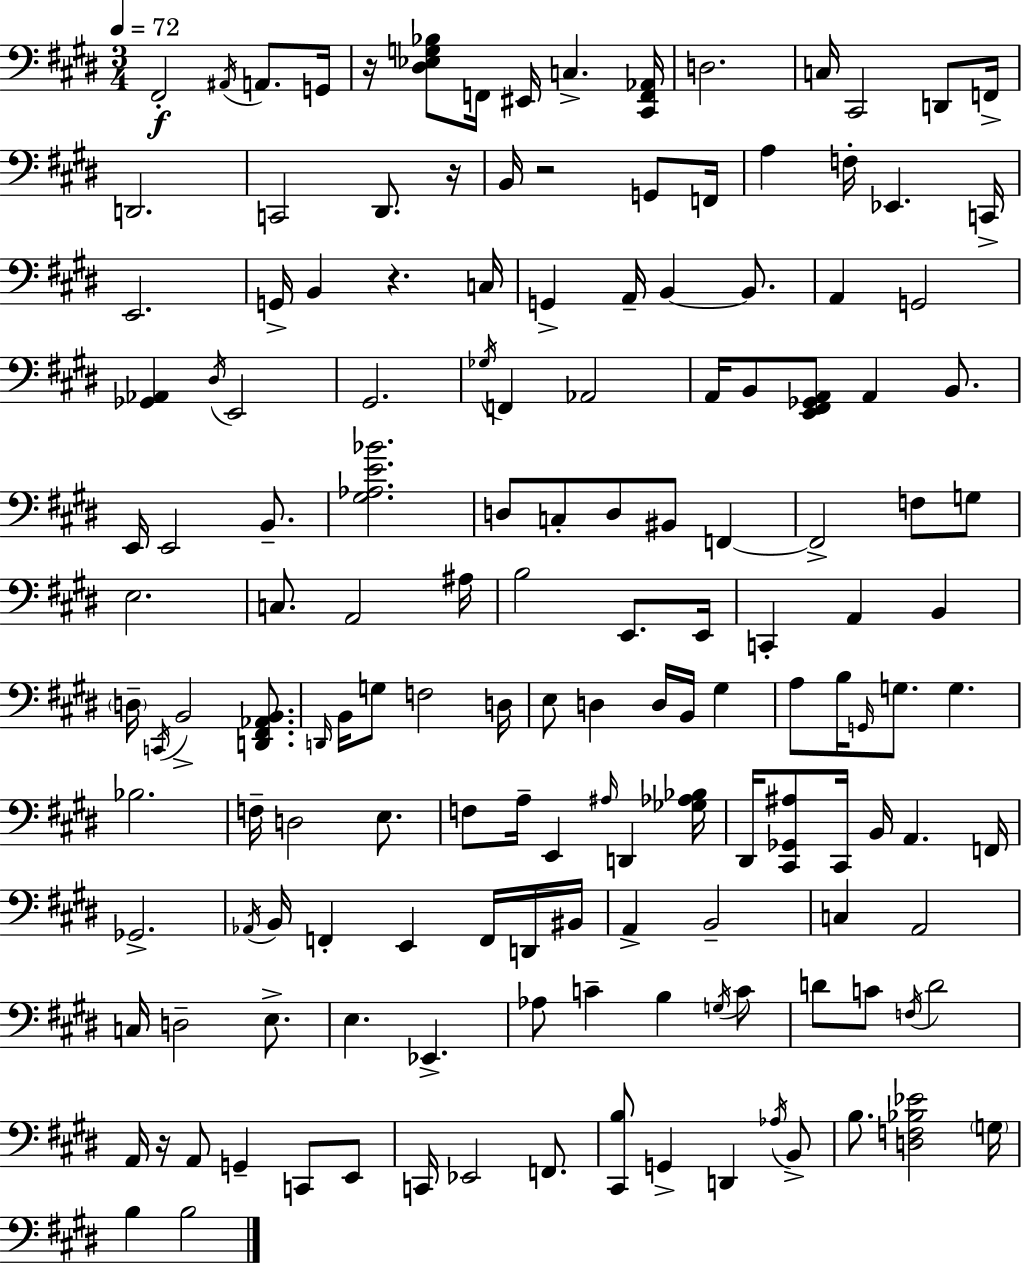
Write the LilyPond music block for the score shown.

{
  \clef bass
  \numericTimeSignature
  \time 3/4
  \key e \major
  \tempo 4 = 72
  fis,2-.\f \acciaccatura { ais,16 } a,8. g,16 | r16 <dis ees g bes>8 f,16 eis,16 c4.-> <cis, f, aes,>16 | d2. | c16 cis,2 d,8 f,16-> | \break d,2. | c,2 dis,8. r16 | b,16 r2 g,8 f,16 | a4 f16-. ees,4. c,16-> | \break e,2. | g,16-> b,4 r4. c16 | g,4-> a,16-- b,4~ b,8. | a,4 g,2 | \break <ges, aes,>4 \acciaccatura { dis16 } e,2 | gis,2. | \acciaccatura { ges16 } f,4 aes,2 | a,16 b,8 <e, fis, ges, a,>8 a,4 b,8. | \break e,16 e,2 b,8.-- | <gis aes e' bes'>2. | d8 c8-. d8 bis,8 f,4~ | f,2-> f8 g8 | \break e2. | c8. a,2 ais16 | b2 e,8. e,16 | c,4-. a,4 b,4 | \break \parenthesize d16-- \acciaccatura { c,16 } b,2-> <d, fis, aes, b,>8. | \grace { d,16 } b,16 g8 f2 d16 | e8 d4 d16 b,16 gis4 | a8 b16 \grace { g,16 } g8. g4. | \break bes2. | f16-- d2 e8. | f8 a16-- e,4 \grace { ais16 } d,4 <ges aes bes>16 | dis,16 <cis, ges, ais>8 cis,16 b,16 a,4. f,16 | \break ges,2.-> | \acciaccatura { aes,16 } b,16 f,4-. e,4 f,16 d,16 bis,16 | a,4-> b,2-- | c4 a,2 | \break c16 d2-- e8.-> | e4. ees,4.-> | aes8 c'4-- b4 \acciaccatura { g16 } c'8 | d'8 c'8 \acciaccatura { f16 } d'2 | \break a,16 r16 a,8 g,4-- c,8 e,8 | c,16 ees,2 f,8. | <cis, b>8 g,4-> d,4 \acciaccatura { aes16 } b,8-> | b8. <d f bes ees'>2 \parenthesize g16 | \break b4 b2 | \bar "|."
}